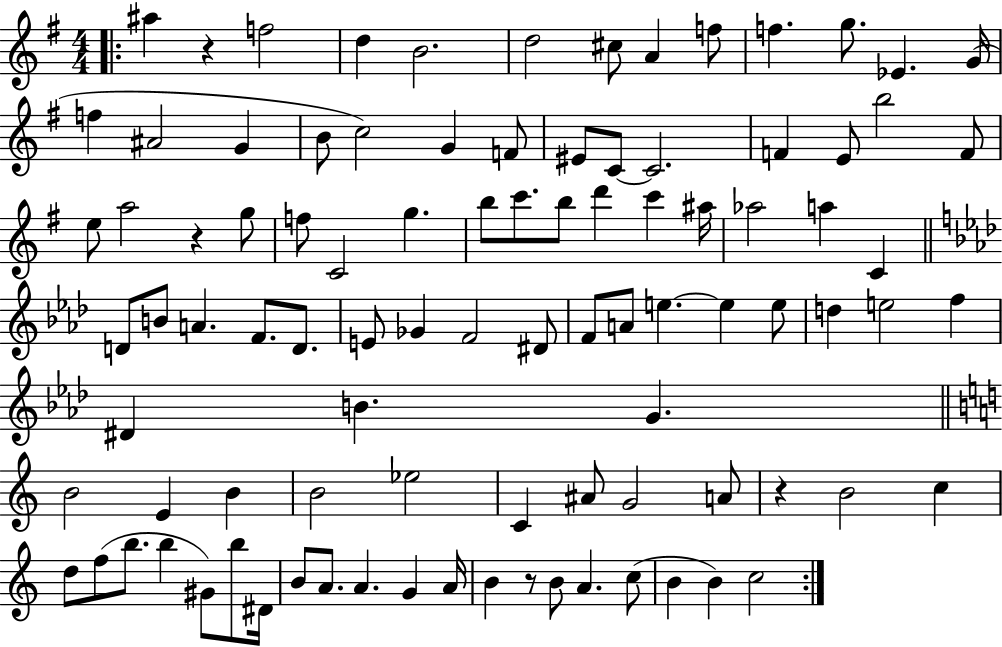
{
  \clef treble
  \numericTimeSignature
  \time 4/4
  \key g \major
  \repeat volta 2 { \bar ".|:" ais''4 r4 f''2 | d''4 b'2. | d''2 cis''8 a'4 f''8 | f''4. g''8. ees'4. g'16( | \break f''4 ais'2 g'4 | b'8 c''2) g'4 f'8 | eis'8 c'8~ c'2. | f'4 e'8 b''2 f'8 | \break e''8 a''2 r4 g''8 | f''8 c'2 g''4. | b''8 c'''8. b''8 d'''4 c'''4 ais''16 | aes''2 a''4 c'4 | \break \bar "||" \break \key f \minor d'8 b'8 a'4. f'8. d'8. | e'8 ges'4 f'2 dis'8 | f'8 a'8 e''4.~ e''4 e''8 | d''4 e''2 f''4 | \break dis'4 b'4. g'4. | \bar "||" \break \key c \major b'2 e'4 b'4 | b'2 ees''2 | c'4 ais'8 g'2 a'8 | r4 b'2 c''4 | \break d''8 f''8( b''8. b''4 gis'8) b''8 dis'16 | b'8 a'8. a'4. g'4 a'16 | b'4 r8 b'8 a'4. c''8( | b'4 b'4) c''2 | \break }
}